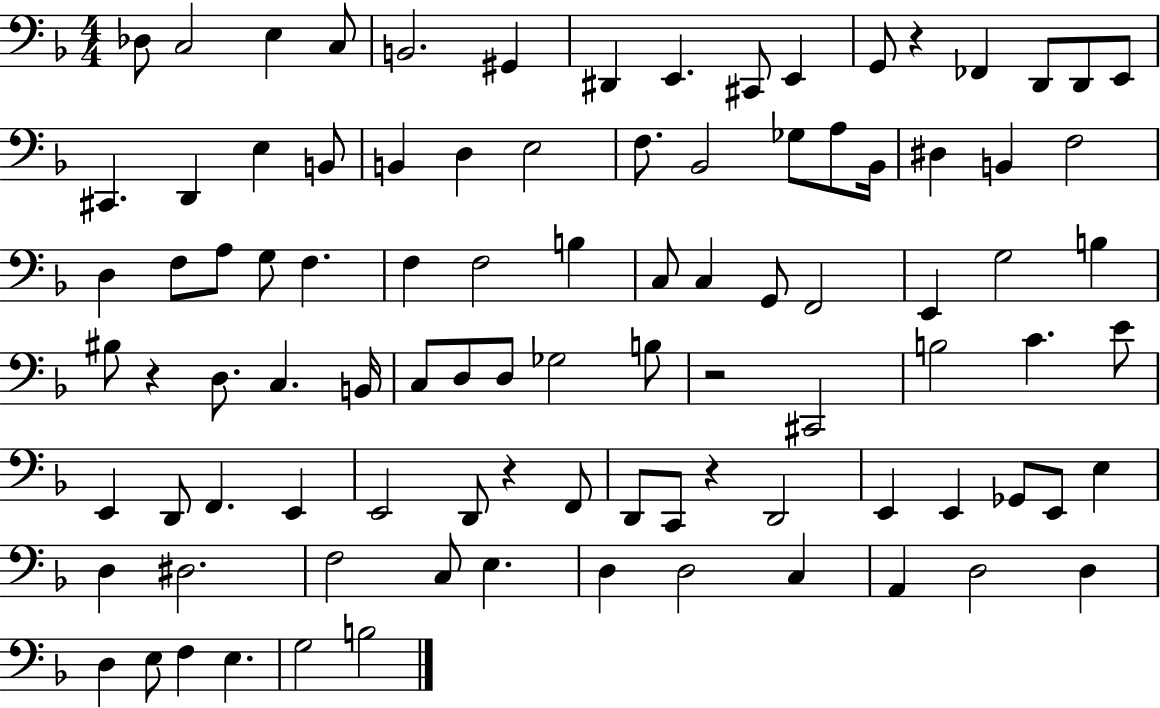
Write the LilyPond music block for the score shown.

{
  \clef bass
  \numericTimeSignature
  \time 4/4
  \key f \major
  des8 c2 e4 c8 | b,2. gis,4 | dis,4 e,4. cis,8 e,4 | g,8 r4 fes,4 d,8 d,8 e,8 | \break cis,4. d,4 e4 b,8 | b,4 d4 e2 | f8. bes,2 ges8 a8 bes,16 | dis4 b,4 f2 | \break d4 f8 a8 g8 f4. | f4 f2 b4 | c8 c4 g,8 f,2 | e,4 g2 b4 | \break bis8 r4 d8. c4. b,16 | c8 d8 d8 ges2 b8 | r2 cis,2 | b2 c'4. e'8 | \break e,4 d,8 f,4. e,4 | e,2 d,8 r4 f,8 | d,8 c,8 r4 d,2 | e,4 e,4 ges,8 e,8 e4 | \break d4 dis2. | f2 c8 e4. | d4 d2 c4 | a,4 d2 d4 | \break d4 e8 f4 e4. | g2 b2 | \bar "|."
}